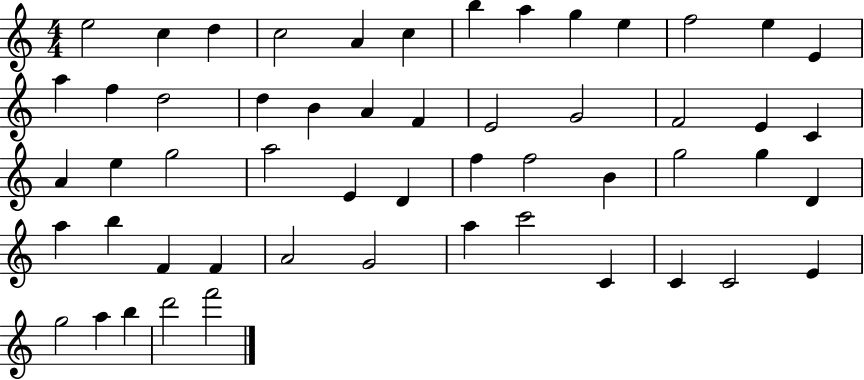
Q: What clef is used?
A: treble